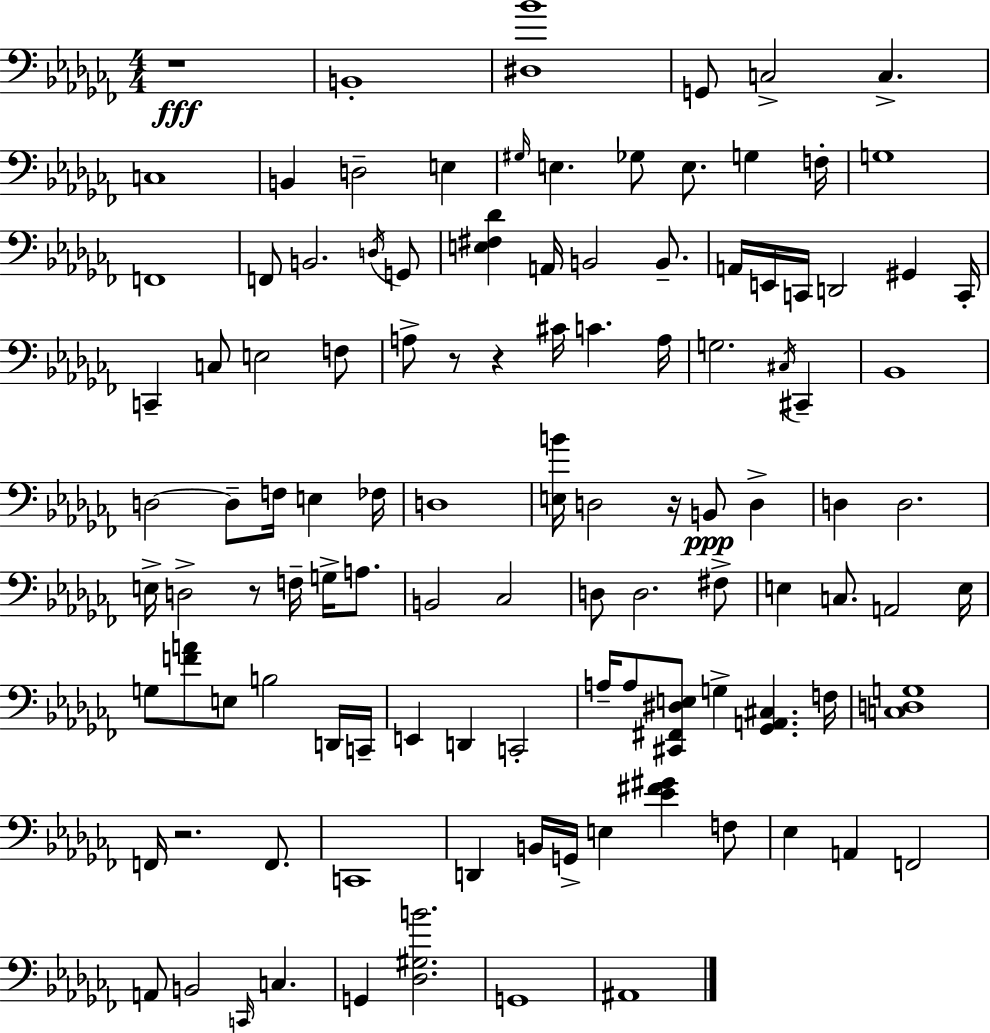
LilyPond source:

{
  \clef bass
  \numericTimeSignature
  \time 4/4
  \key aes \minor
  r1\fff | b,1-. | <dis bes'>1 | g,8 c2-> c4.-> | \break c1 | b,4 d2-- e4 | \grace { gis16 } e4. ges8 e8. g4 f16-. | g1 | \break f,1 | f,8 b,2. \acciaccatura { d16 } g,8 | <e fis des'>4 a,16 b,2 b,8.-- | a,16 e,16 c,16 d,2 gis,4 c,16-. | \break c,4-- c8 e2 f8 | a8-> r8 r4 cis'16 c'4. a16 | g2. \acciaccatura { cis16 } cis,4-- | bes,1 | \break d2~ d8-- f16 e4 fes16 | d1 | <e b'>16 d2 r16 b,8\ppp d4-> | d4 d2. | \break e16-> d2-> r8 f16-- g16-> a8. | b,2 ces2 | d8 d2. fis8-> | e4 c8. a,2 e16 | \break g8 <f' a'>8 e8 b2 d,16 c,16-- | e,4 d,4 c,2-. | a16-- a8 <cis, fis, dis e>8 g4-> <ges, a, cis>4. f16 | <c d g>1 | \break f,16 r2. f,8. | c,1 | d,4 b,16 g,16-> e4 <ees' fis' gis'>4 f8 | ees4 a,4 f,2 | \break a,8 b,2 \grace { c,16 } c4. | g,4 <des gis b'>2. | g,1 | ais,1 | \break \bar "|."
}